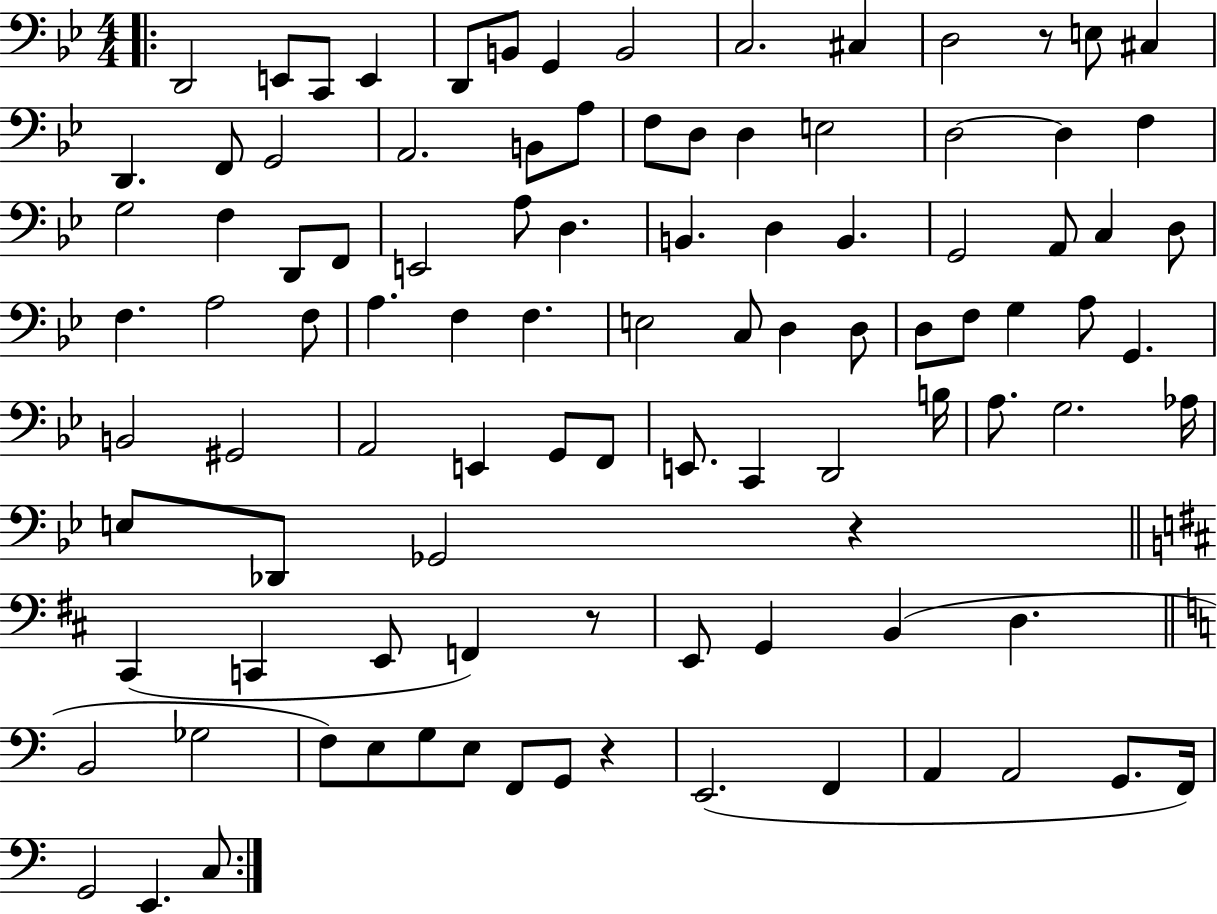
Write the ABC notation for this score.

X:1
T:
M:4/4
L:1/8
K:Bb clef=bass
|: D,,4 =E,, C,, =E,,2 | D,, =B,, G,,2 =B,,4 | C,6 ^C,2 | D,4 z =E, ^C,2 |
D,,3 F,, G,,4 | A,,6 =B,, A, | F, D, D,2 =E,4 | D,4- D,2 F,2 |
G,4 F,2 D,, F,, | =E,,4 A, D,3 | =B,,3 D,2 =B,,3 | G,,4 A,, C,2 D, |
F,3 A,4 F, | A,3 F,2 F,3 | =E,4 C, D,2 D, | D, F, G,2 A, G,,3 |
=B,,4 ^G,,4 | A,,4 =E,,2 G,, F,, | =E,,3/2 C,,2 D,,4 =B,/2 | A,3/2 G,6 _A,/2 |
=E, _D,, _G,,4 z2 ||
K:D clef=bass
(C,,2 =C,,2 E,, =F,,2) z | E,, G,,2 (B,,2 D,3 ||
K:C clef=bass
B,,4 _G,4 | F,) E, G, E, F,, G,, z2 | (E,,6 F,,2 | A,,2 A,,4 G,,3/2 F,,/2) |
G,,4 E,,3 C, :|